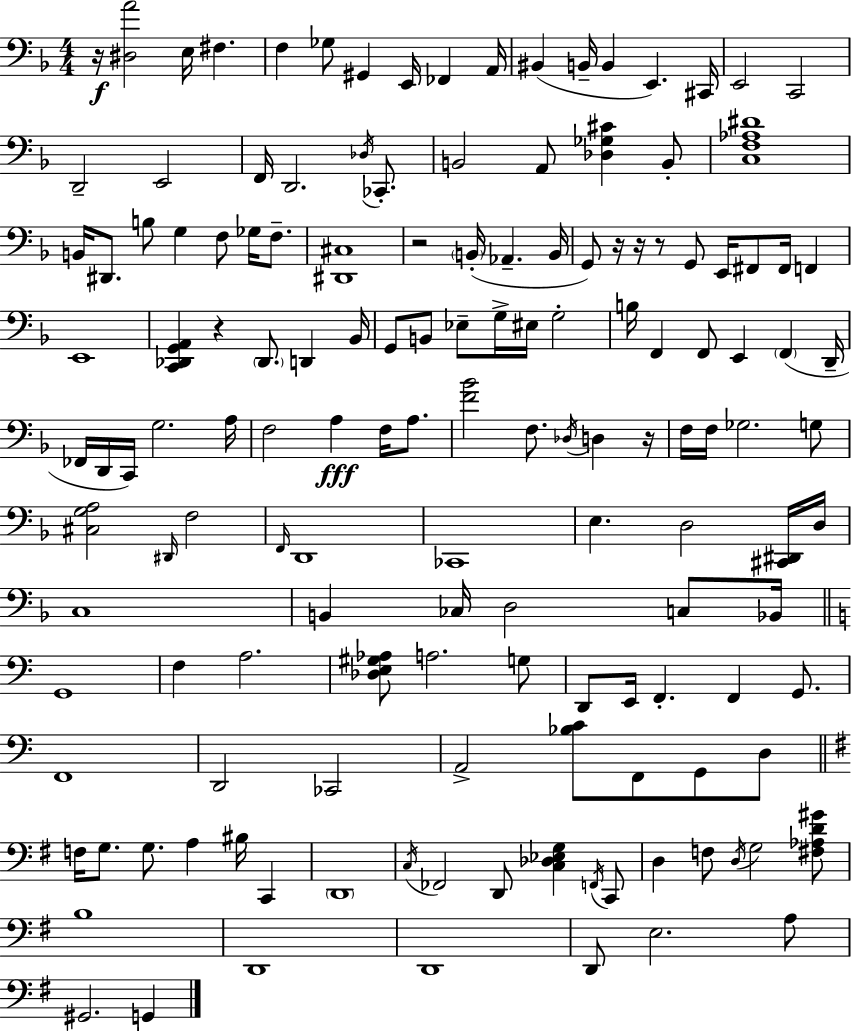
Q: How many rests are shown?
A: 7